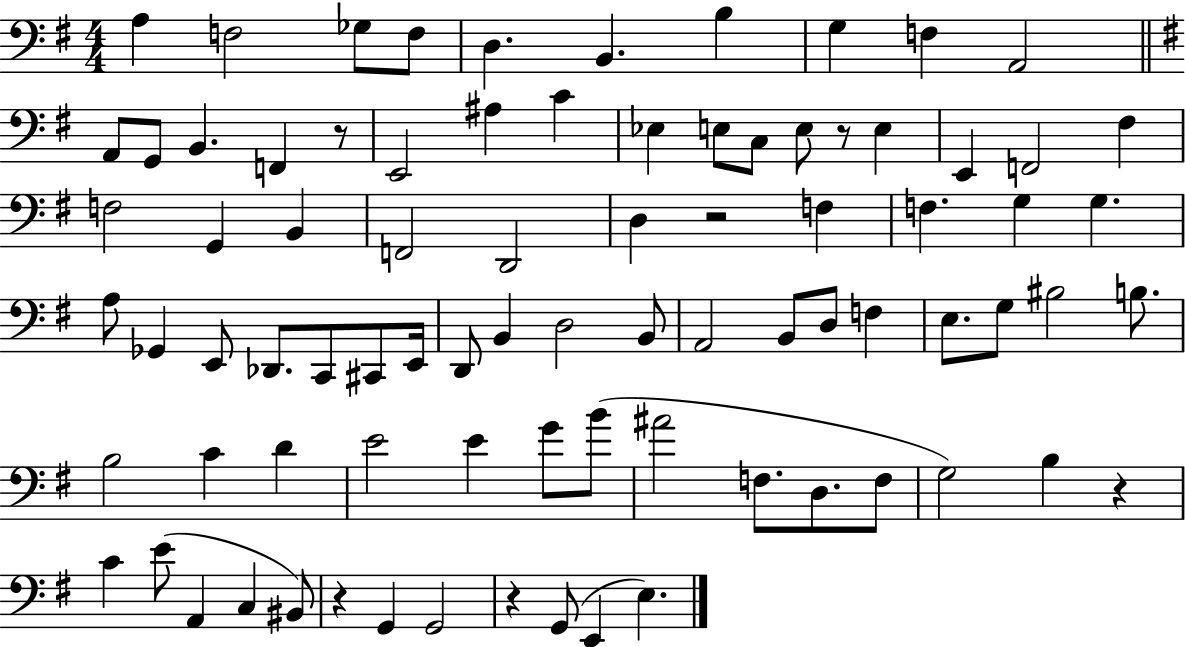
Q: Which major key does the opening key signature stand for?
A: G major